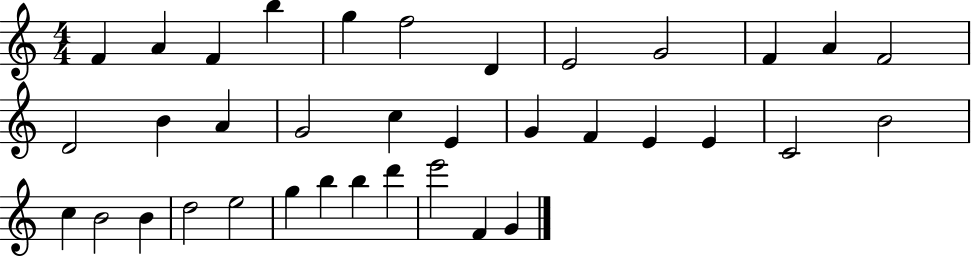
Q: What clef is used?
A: treble